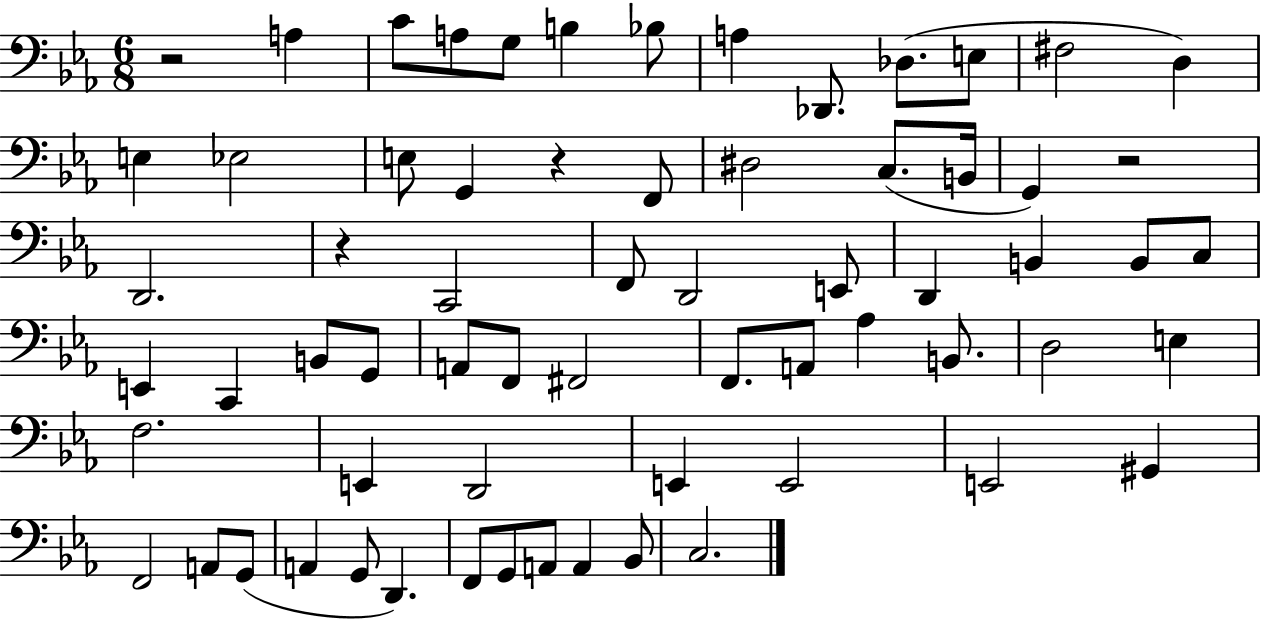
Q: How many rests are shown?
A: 4